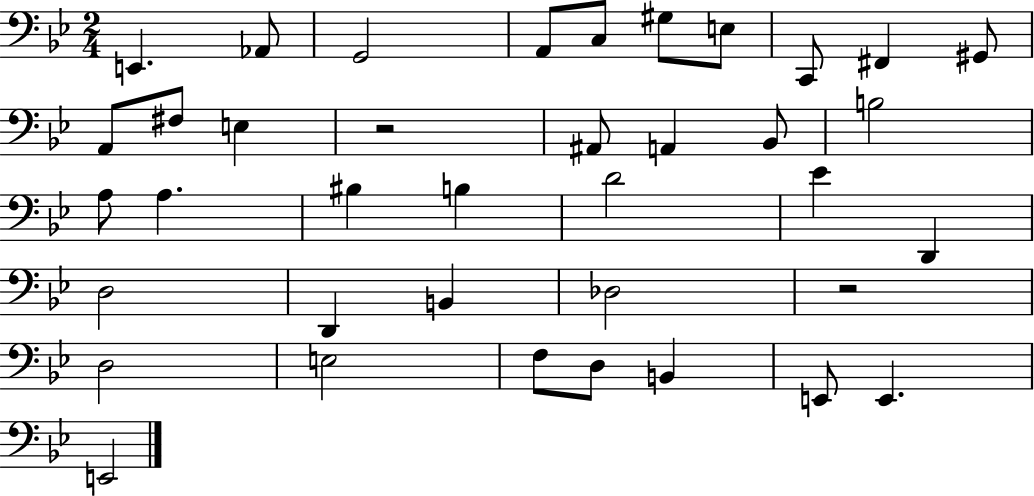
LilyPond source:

{
  \clef bass
  \numericTimeSignature
  \time 2/4
  \key bes \major
  e,4. aes,8 | g,2 | a,8 c8 gis8 e8 | c,8 fis,4 gis,8 | \break a,8 fis8 e4 | r2 | ais,8 a,4 bes,8 | b2 | \break a8 a4. | bis4 b4 | d'2 | ees'4 d,4 | \break d2 | d,4 b,4 | des2 | r2 | \break d2 | e2 | f8 d8 b,4 | e,8 e,4. | \break e,2 | \bar "|."
}